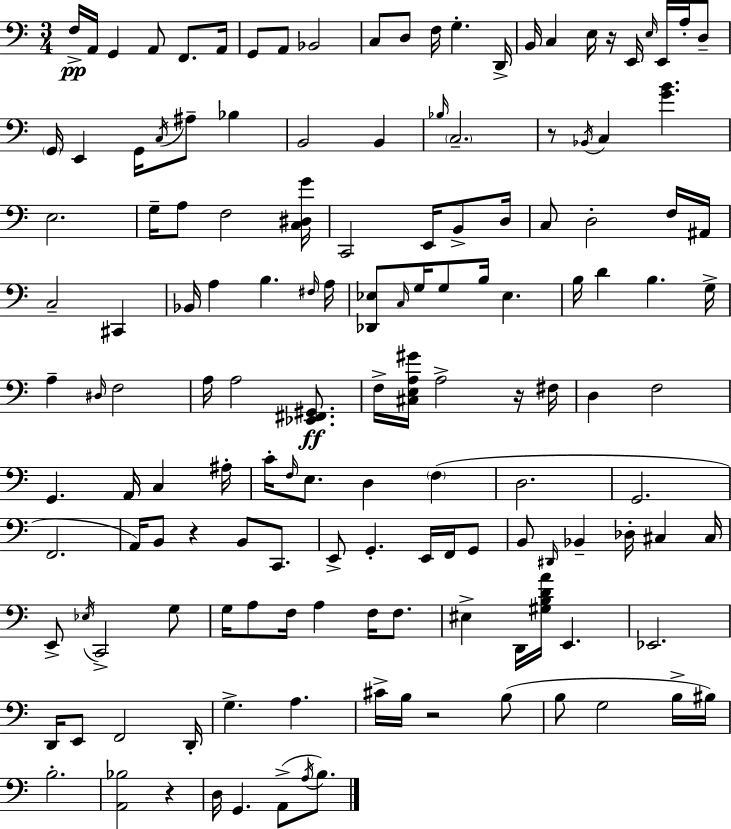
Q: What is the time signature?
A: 3/4